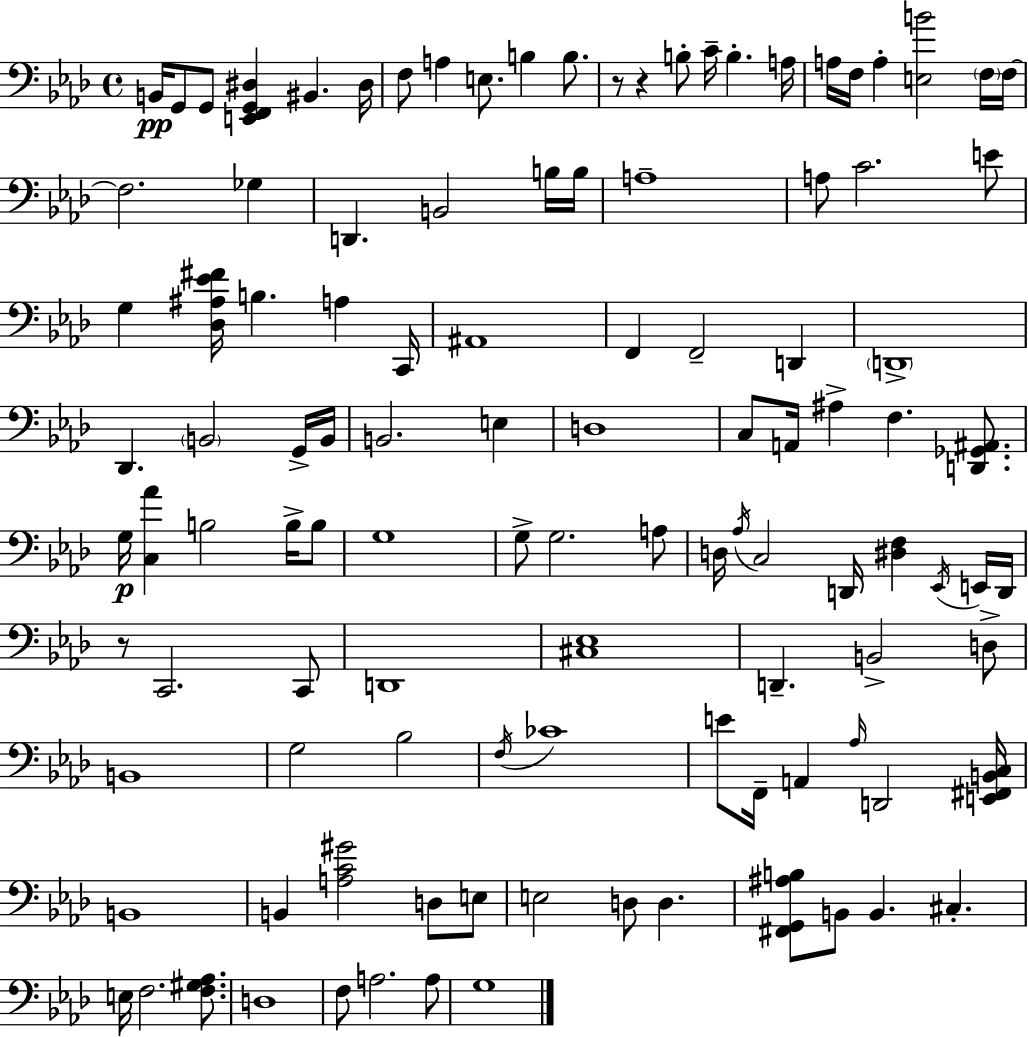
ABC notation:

X:1
T:
M:C
L:1/8
K:Fm clef=bass
!pp!=B,,/2 G,, G,, [=E,,F,,G,,^D,]2 ^B,,3 ^D,/2 | F, =A,2 =E,3/2 =B,2 =B,3/2 | z z2 .=B, !tenuto!C/2 .=B,3 =A,/2 | =A,/2 F,/2 .=A,2 [=E,=B]4 F,/2 F,/2- |
F,6 _G,2 | =D,,3 =B,,4 =B,/2 =B,/2 | !tenuto!=A,8 | =A, C6 =E |
G,2 [D,^A,E^F]/2 =B,3 =A,2 C,,/2 | ^A,,8 | F,,2 !tenuto!F,,4 =D,,2 | !accent!=D,,8 |
D,,3 =B,,4 !accent!G,,/2 =B,,/2 | =B,,6 =E,2 | =D,8 | C, =A,,/2 !accent!^A,2 F,3 [=D,,_G,,^A,,]3/2 |
!p!G,/2 [C,A]2 =B,4 !accent!=B,/2 =B, | G,8 | !accent!G, G,6 =A, | =D,/2 {/A,/2} C,4 =D,,/2 [^D,F,]2 {/E,,/2} =E,,/2 =D,,/2 |
z C,,6 C,, | =D,,8 | [^C,E,]8 | !tenuto!=D,,3 !accent!=B,,4 !accent!=D, |
=B,,8 | G,4 B,4 | {/F,/2} _C8 | =E !tenuto!F,,/2 =A,,2 {_A,/2} =D,,4 [=E,,^F,,=B,,C,]/2 |
=B,,8 | =B,,2 [=A,C^G]4 =D, =E, | =E,4 =D, =D,3 | [^F,,G,,^A,=B,] =B,, =B,,3 .^C,3 |
=E,/2 F,6 [F,^G,A,]3/2 | =D,8 | F, =A,6 =A, | G,8 |]